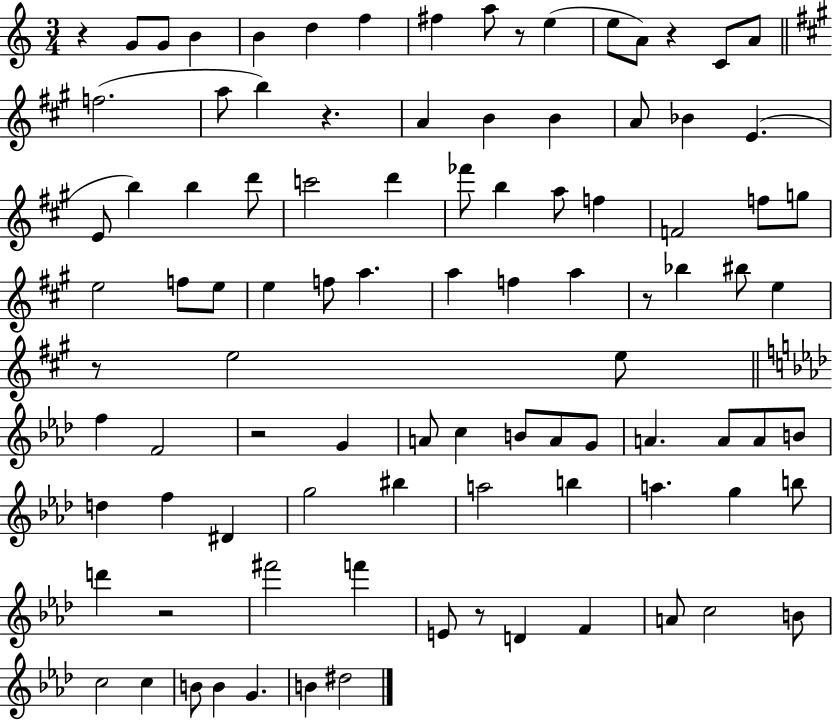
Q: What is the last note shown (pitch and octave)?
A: D#5